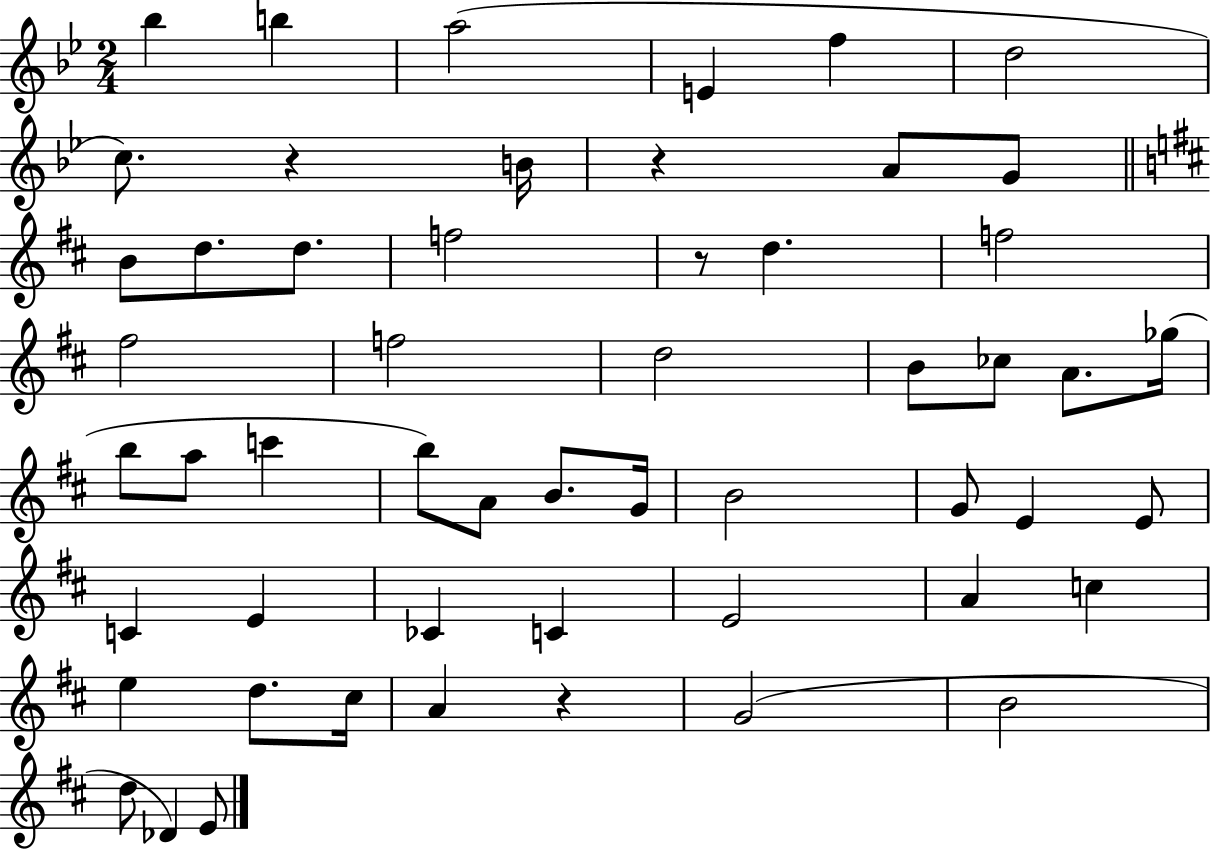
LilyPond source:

{
  \clef treble
  \numericTimeSignature
  \time 2/4
  \key bes \major
  bes''4 b''4 | a''2( | e'4 f''4 | d''2 | \break c''8.) r4 b'16 | r4 a'8 g'8 | \bar "||" \break \key b \minor b'8 d''8. d''8. | f''2 | r8 d''4. | f''2 | \break fis''2 | f''2 | d''2 | b'8 ces''8 a'8. ges''16( | \break b''8 a''8 c'''4 | b''8) a'8 b'8. g'16 | b'2 | g'8 e'4 e'8 | \break c'4 e'4 | ces'4 c'4 | e'2 | a'4 c''4 | \break e''4 d''8. cis''16 | a'4 r4 | g'2( | b'2 | \break d''8 des'4) e'8 | \bar "|."
}